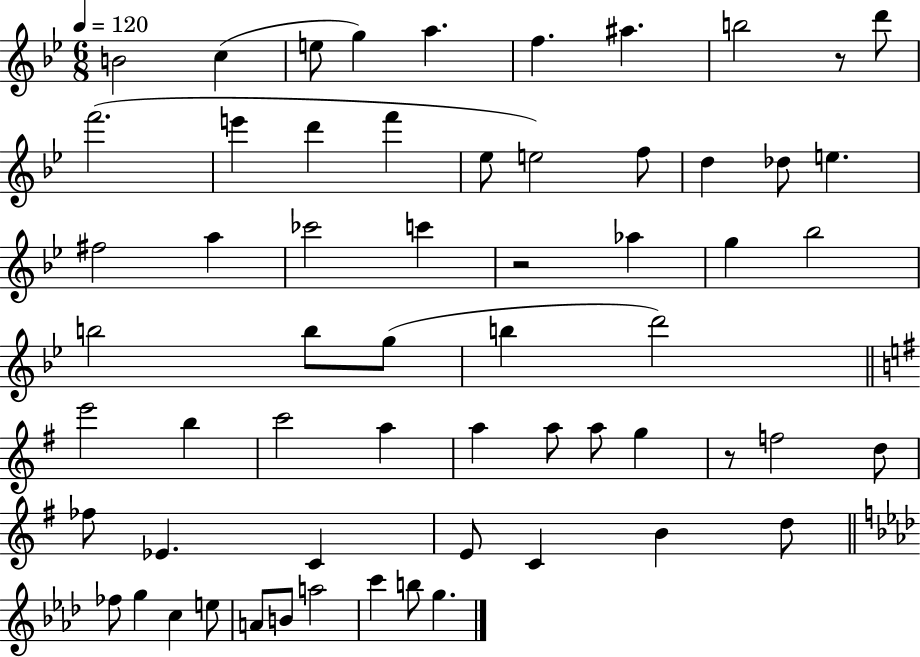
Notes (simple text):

B4/h C5/q E5/e G5/q A5/q. F5/q. A#5/q. B5/h R/e D6/e F6/h. E6/q D6/q F6/q Eb5/e E5/h F5/e D5/q Db5/e E5/q. F#5/h A5/q Cb6/h C6/q R/h Ab5/q G5/q Bb5/h B5/h B5/e G5/e B5/q D6/h E6/h B5/q C6/h A5/q A5/q A5/e A5/e G5/q R/e F5/h D5/e Fb5/e Eb4/q. C4/q E4/e C4/q B4/q D5/e Fb5/e G5/q C5/q E5/e A4/e B4/e A5/h C6/q B5/e G5/q.